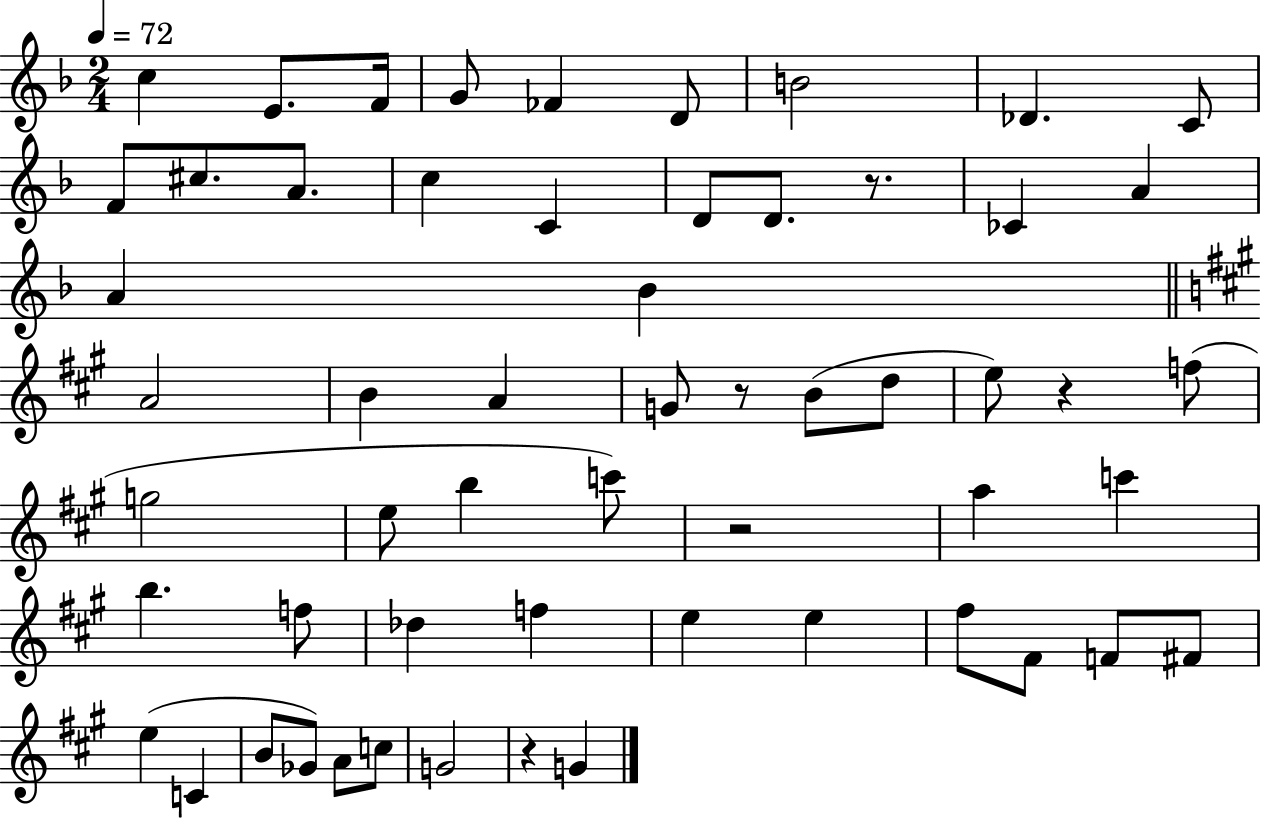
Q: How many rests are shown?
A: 5